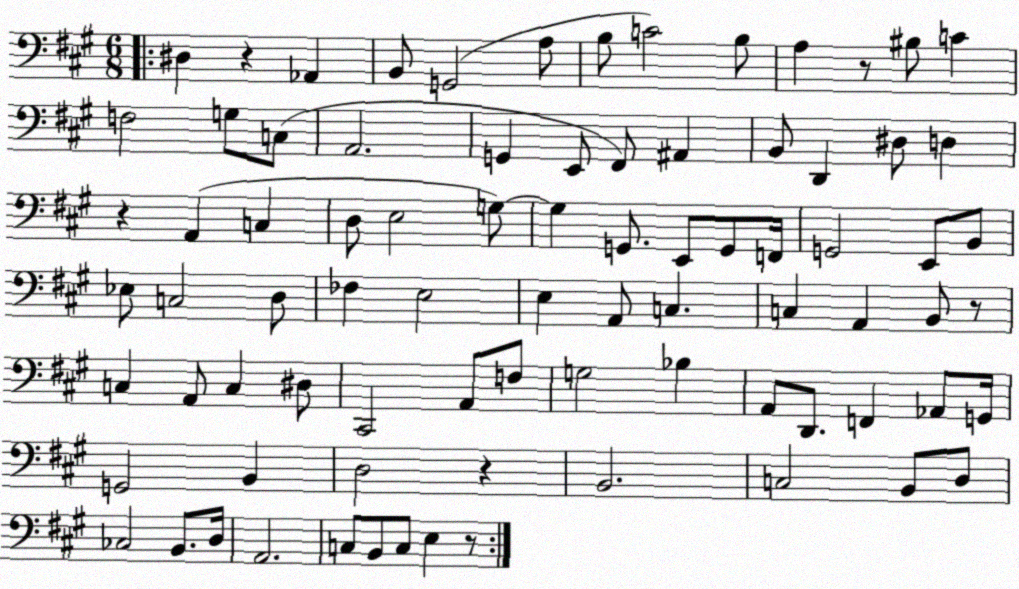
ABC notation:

X:1
T:
M:6/8
L:1/8
K:A clef=bass
|: ^D,2 z2 _A,,2 | B,, (=G,,4 A, | B, =C4) B, | A,2 z ^B, =C2 |
=F,4 =G, (=C, | A,,6 | =G,,2 E,, F,,) ^A,,2 | B,, D,,2 ^D, =D,2 |
z2 (A,,2 =C,2 | D, E,4 =G,-) | =G,2 =G,,3/2 E,, =G,, =F,,/2 | =G,,4 E,, B,, |
_E, =C,4 D, | _F,2 E,4 | E,2 A,, =C,3 | =C,2 A,,2 B,, z |
=C,2 A,, =C,2 ^D, | C,,4 A,, =F, | =G,4 _B,2 | A,, D,,3/2 =F,,2 _A,, =G,,/2 |
=G,,4 B,,2 | D,4 z2 | B,,6 | =C,4 B,, D, |
_C,4 B,,3/2 D,/2 | A,,6 | =C, B,, =C, E,2 z :|